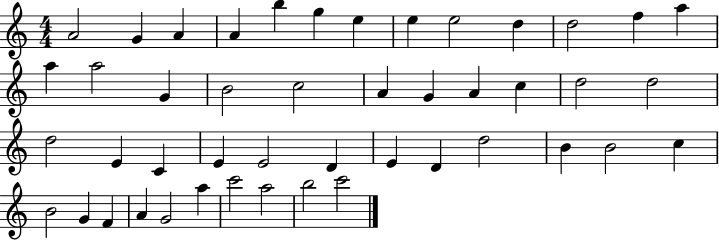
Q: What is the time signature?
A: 4/4